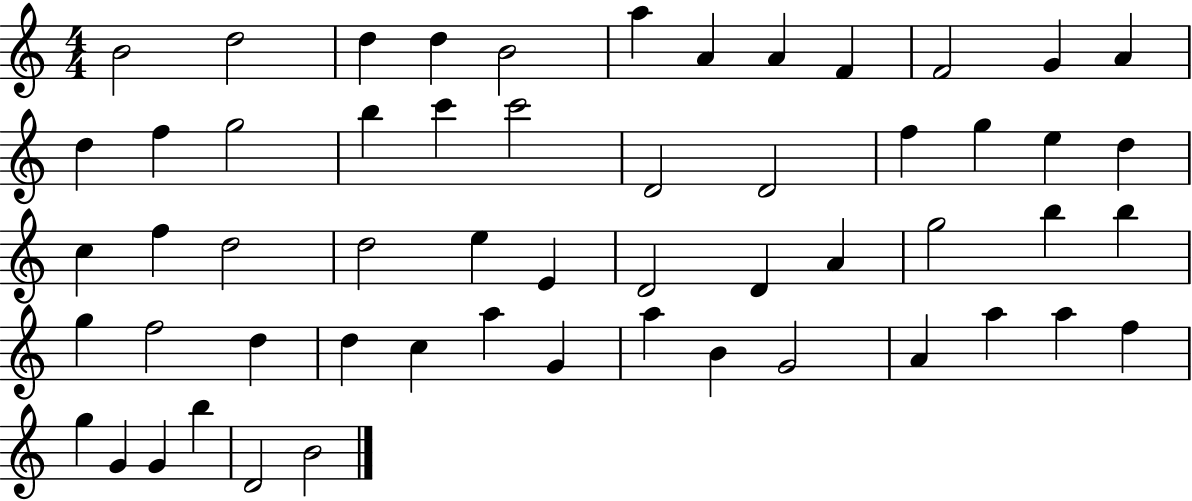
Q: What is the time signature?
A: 4/4